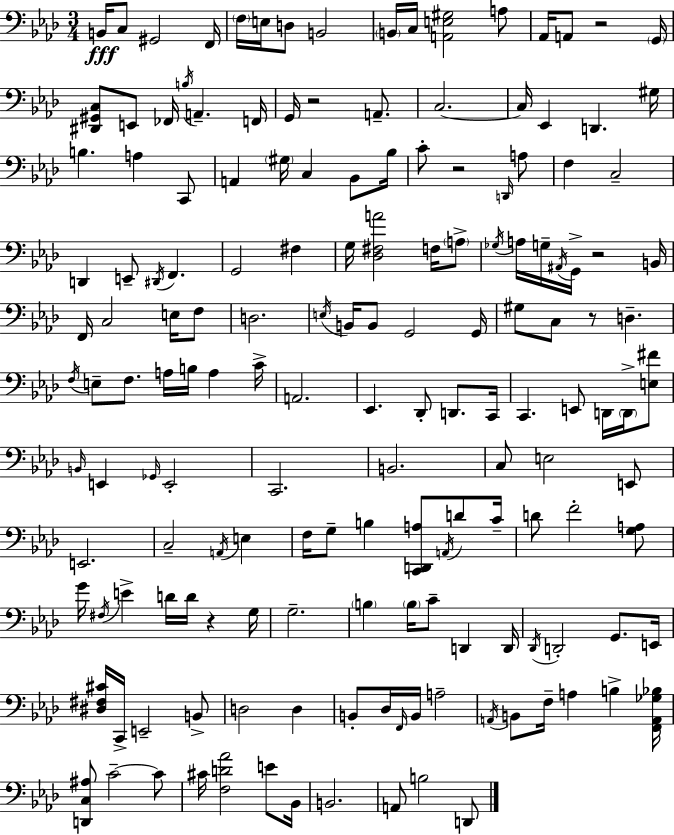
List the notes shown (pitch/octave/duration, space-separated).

B2/s C3/e G#2/h F2/s F3/s E3/s D3/e B2/h B2/s C3/s [A2,E3,G#3]/h A3/e Ab2/s A2/e R/h G2/s [D#2,G#2,C3]/e E2/e Fb2/s {B3/s} A2/q. F2/s G2/s R/h A2/e. C3/h. C3/s Eb2/q D2/q. G#3/s B3/q. A3/q C2/e A2/q G#3/s C3/q Bb2/e Bb3/s C4/e R/h {D2/s} A3/e F3/q C3/h D2/q E2/e {D#2/s} F2/q. G2/h F#3/q G3/s [Db3,F#3,A4]/h F3/s A3/e {Gb3/s} A3/s G3/s {A#2/s} G2/s R/h B2/s F2/s C3/h E3/s F3/e D3/h. {E3/s} B2/s B2/e G2/h G2/s G#3/e C3/e R/e D3/q. {F3/s} E3/e F3/e. A3/s B3/s A3/q C4/s A2/h. Eb2/q. Db2/e D2/e. C2/s C2/q. E2/e D2/s D2/s [E3,F#4]/e {B2/s} E2/q {Gb2/s} E2/h C2/h. B2/h. C3/e E3/h E2/e E2/h. C3/h {A2/s} E3/q F3/s G3/e B3/q [C2,D2,A3]/e {A2/s} D4/e C4/s D4/e F4/h [G3,A3]/e G4/s {F#3/s} E4/q D4/s D4/s R/q G3/s G3/h. B3/q B3/s C4/e D2/q D2/s {Db2/s} D2/h G2/e. E2/s [D#3,F#3,C#4]/s C2/s E2/h B2/e D3/h D3/q B2/e Db3/s {F2/s} B2/s A3/h {A2/s} B2/e F3/s A3/q B3/q [F2,A2,Gb3,Bb3]/s [D2,C3,A#3]/e C4/h C4/e C#4/s [F3,D4,Ab4]/h E4/e Bb2/s B2/h. A2/e B3/h D2/e